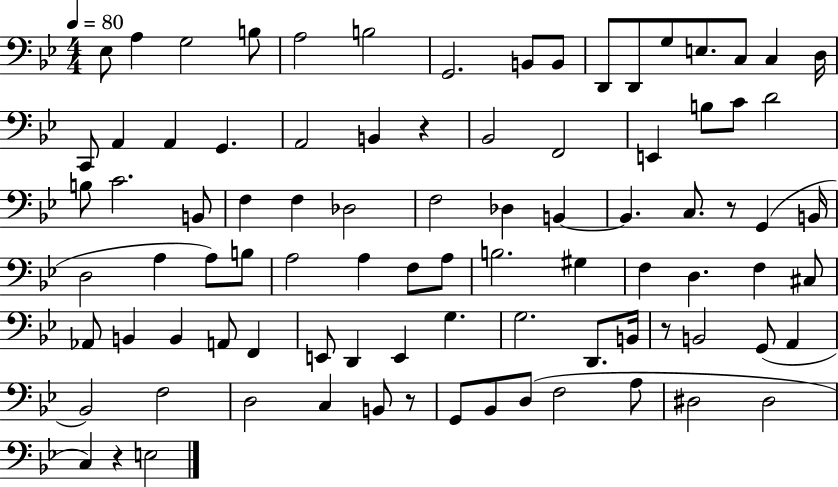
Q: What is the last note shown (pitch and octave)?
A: E3